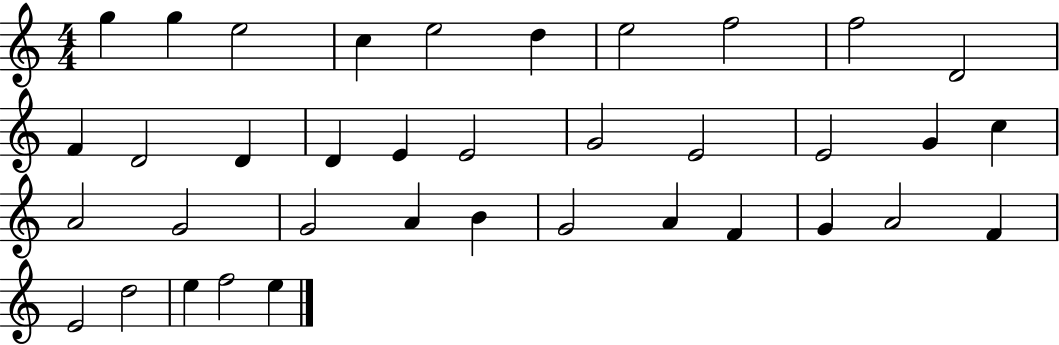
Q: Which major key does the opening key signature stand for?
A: C major